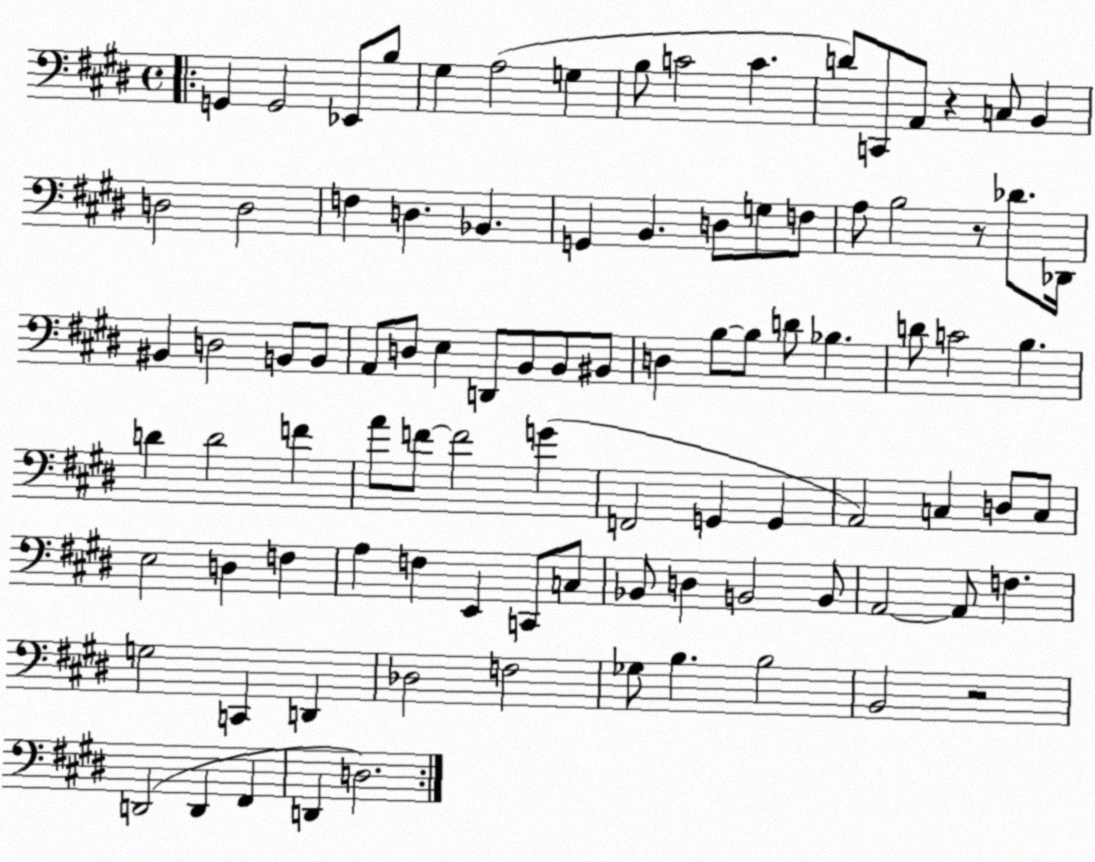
X:1
T:
M:C
L:1/8
K:E clef=bass
|: =G,,2 =G,,4 _E,, B, | G,2 (A,4 =G,2 | B, =C4 =C3 | =D) =C,, A,, z2 =C, B,,2 |
=D,4 =D,4 | =F,2 =D,3 _B,,3 | =G,,2 B,,3 =D, =G, =F, | A, B,4 z _D3/2 _D,,/2 |
^B,,2 =D,4 =B,, =B,, | A,, =D, E,2 =D,, B,, B,, ^B,, | =D,2 B,- B, =D _B,3 | =D =C4 B,3 |
=D2 =D4 =F2 | A =F- =F4 (=G2 | =F,,4 =G,,2 =G,,2 | A,,4) =C,2 =D, =C, |
E,4 =D,2 =F,2 | A,2 =F,2 E,,2 =C,, =C, | _B,, =D,2 =B,,4 =B,, | A,,4- A,, =F,3 |
=G,4 =C,,2 =D,,2 | _D,4 =F,4 | _G, B,3 B,4 | B,,4 z4 |
(=D,,4 =D,,2 F,,2 | =D,,2 =D,6) :|